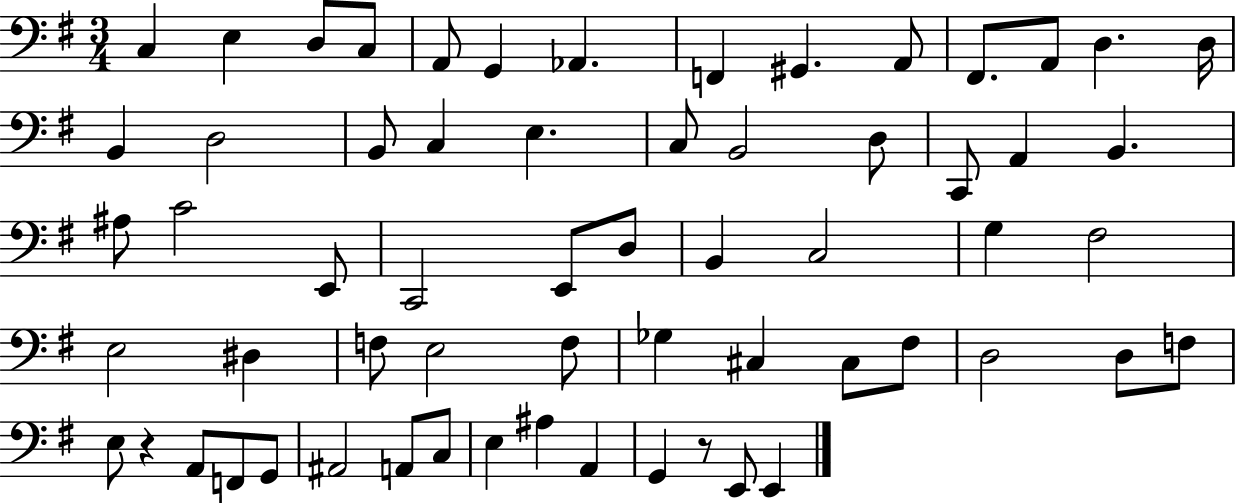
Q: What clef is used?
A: bass